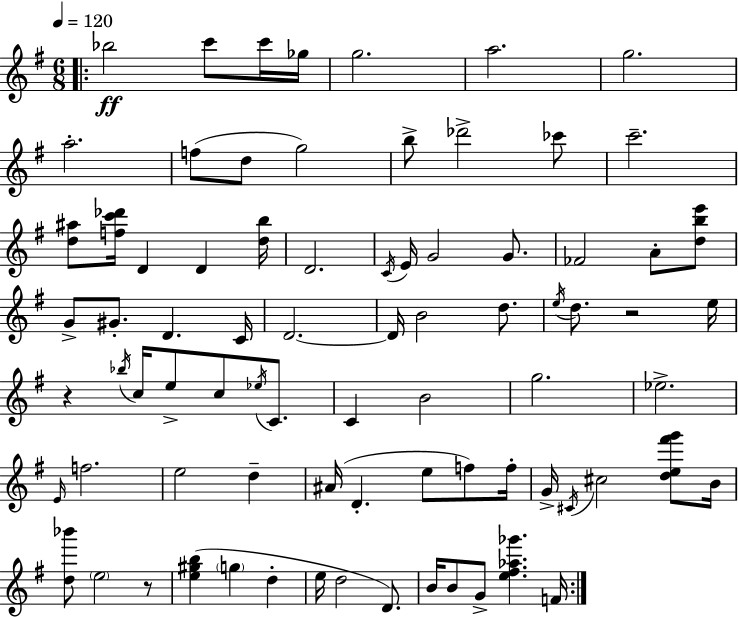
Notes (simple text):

Bb5/h C6/e C6/s Gb5/s G5/h. A5/h. G5/h. A5/h. F5/e D5/e G5/h B5/e Db6/h Cb6/e C6/h. [D5,A#5]/e [F5,C6,Db6]/s D4/q D4/q [D5,B5]/s D4/h. {C4/s} E4/s G4/h G4/e. Fb4/h A4/e [D5,B5,E6]/e G4/e G#4/e. D4/q. C4/s D4/h. D4/s B4/h D5/e. {E5/s} D5/e. R/h E5/s R/q {Bb5/s} C5/s E5/e C5/e {Eb5/s} C4/e. C4/q B4/h G5/h. Eb5/h. {E4/s} F5/h. E5/h D5/q A#4/s D4/q. E5/e F5/e F5/s G4/s {C#4/s} C#5/h [D5,E5,F#6,G6]/e B4/s [D5,Bb6]/e E5/h R/e [E5,G#5,B5]/q G5/q D5/q E5/s D5/h D4/e. B4/s B4/e G4/e [E5,F#5,Ab5,Gb6]/q. F4/s